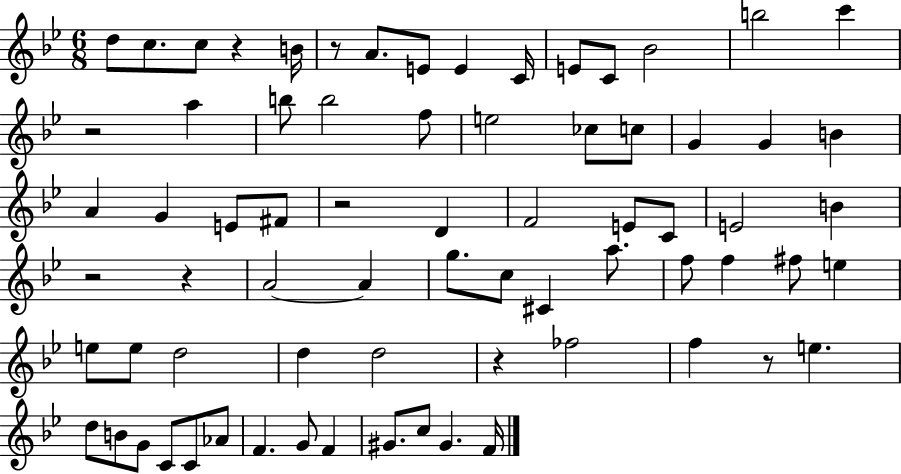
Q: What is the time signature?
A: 6/8